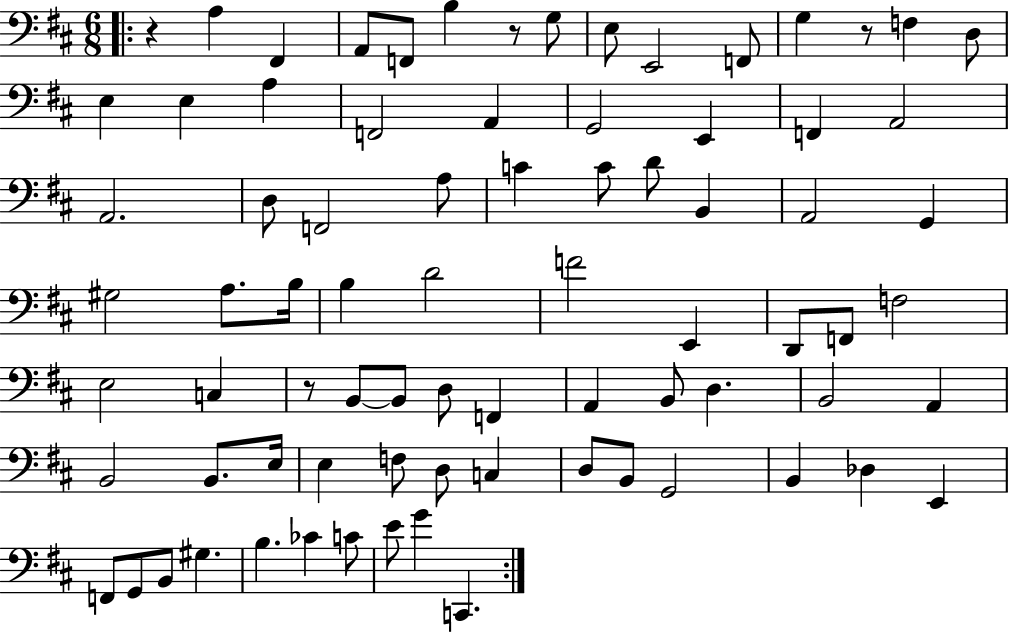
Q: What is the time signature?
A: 6/8